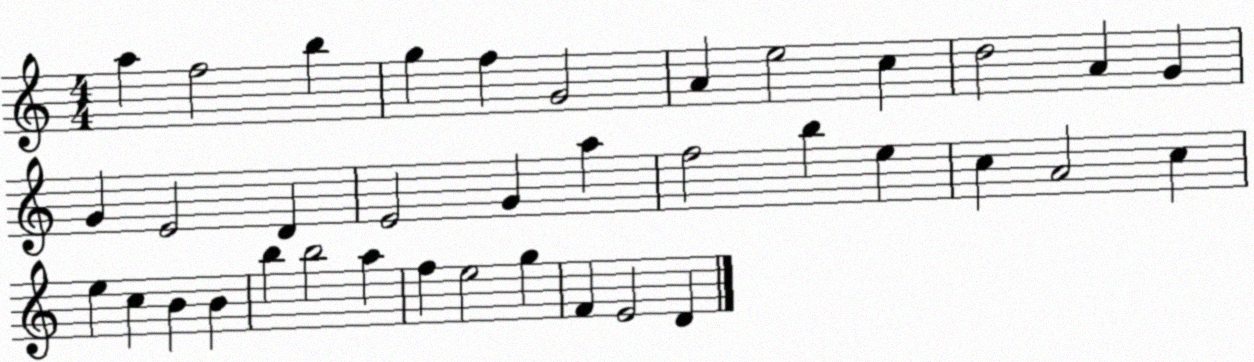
X:1
T:
M:4/4
L:1/8
K:C
a2 f4 b2 | g2 f2 G4 | A2 e4 c2 | d4 A2 G2 |
G2 E4 D2 | E4 G2 a2 | f4 b2 e2 | c2 A4 c2 |
e2 c2 B2 B2 | b2 b4 a2 | f2 e4 g2 | F2 E4 D2 |]